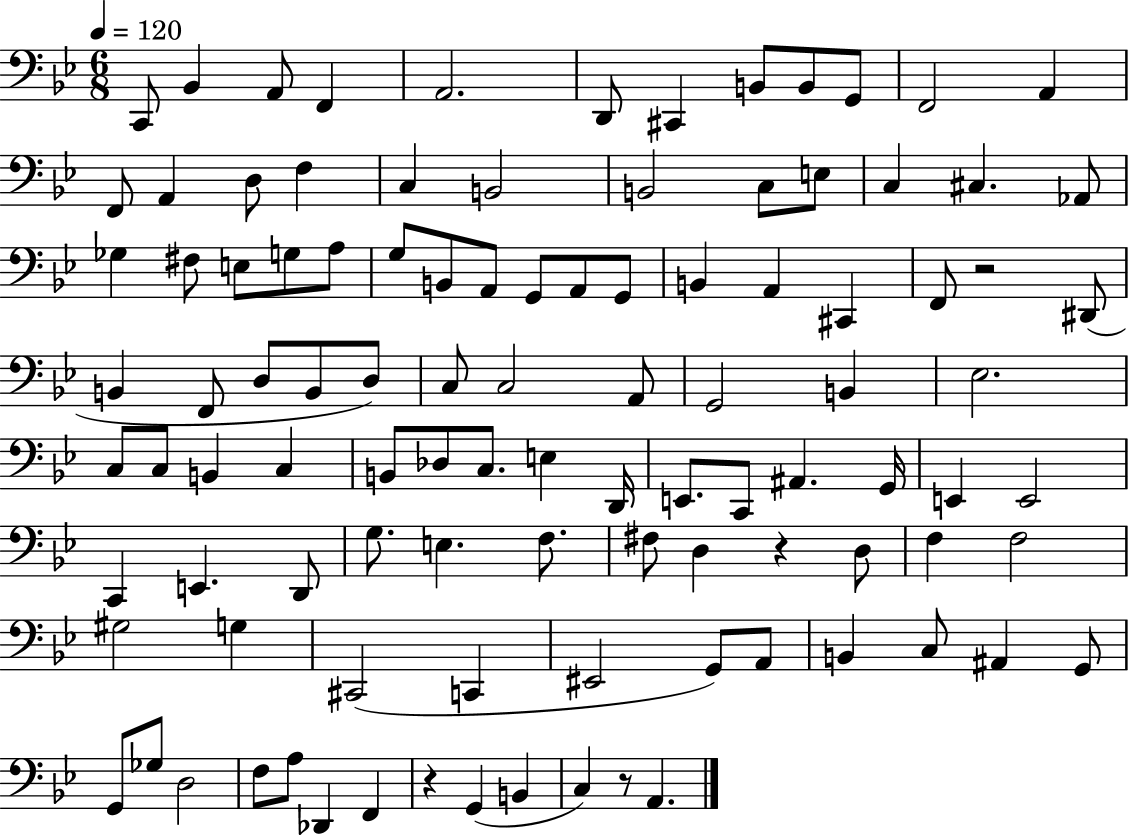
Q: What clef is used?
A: bass